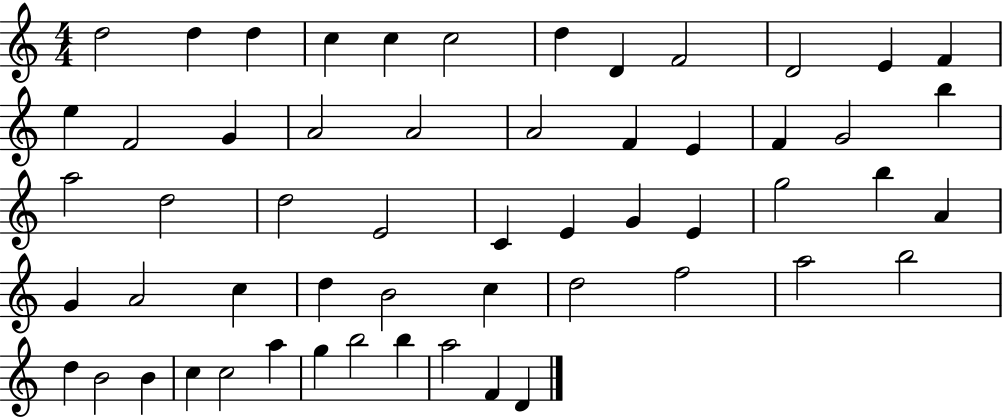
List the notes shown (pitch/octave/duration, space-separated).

D5/h D5/q D5/q C5/q C5/q C5/h D5/q D4/q F4/h D4/h E4/q F4/q E5/q F4/h G4/q A4/h A4/h A4/h F4/q E4/q F4/q G4/h B5/q A5/h D5/h D5/h E4/h C4/q E4/q G4/q E4/q G5/h B5/q A4/q G4/q A4/h C5/q D5/q B4/h C5/q D5/h F5/h A5/h B5/h D5/q B4/h B4/q C5/q C5/h A5/q G5/q B5/h B5/q A5/h F4/q D4/q